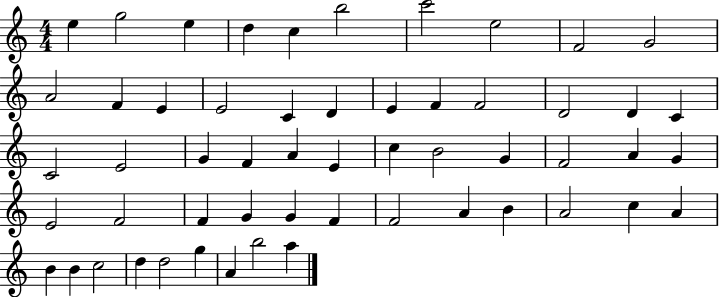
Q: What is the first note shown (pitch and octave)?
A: E5